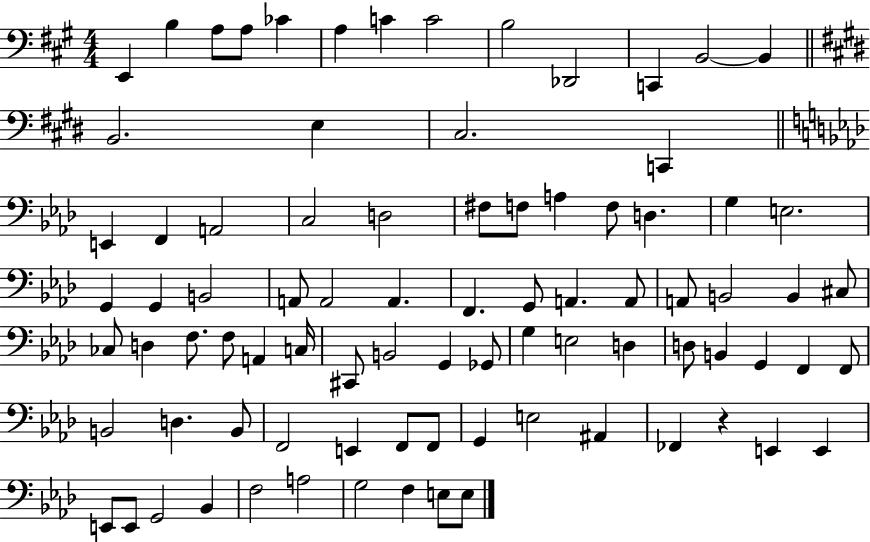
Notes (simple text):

E2/q B3/q A3/e A3/e Cb4/q A3/q C4/q C4/h B3/h Db2/h C2/q B2/h B2/q B2/h. E3/q C#3/h. C2/q E2/q F2/q A2/h C3/h D3/h F#3/e F3/e A3/q F3/e D3/q. G3/q E3/h. G2/q G2/q B2/h A2/e A2/h A2/q. F2/q. G2/e A2/q. A2/e A2/e B2/h B2/q C#3/e Cb3/e D3/q F3/e. F3/e A2/q C3/s C#2/e B2/h G2/q Gb2/e G3/q E3/h D3/q D3/e B2/q G2/q F2/q F2/e B2/h D3/q. B2/e F2/h E2/q F2/e F2/e G2/q E3/h A#2/q Fb2/q R/q E2/q E2/q E2/e E2/e G2/h Bb2/q F3/h A3/h G3/h F3/q E3/e E3/e